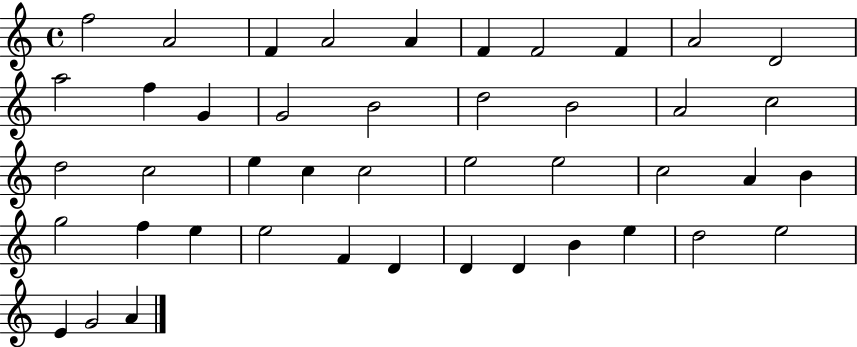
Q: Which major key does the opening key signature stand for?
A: C major